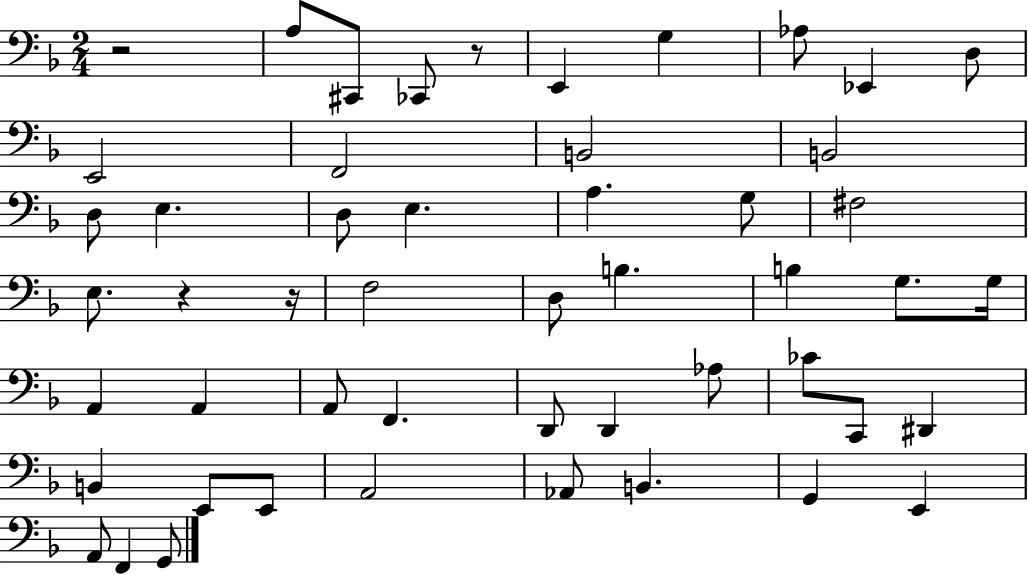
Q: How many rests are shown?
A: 4